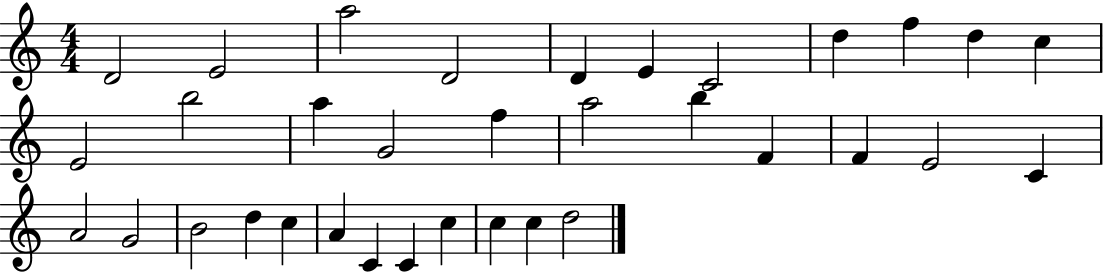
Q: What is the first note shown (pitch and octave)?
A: D4